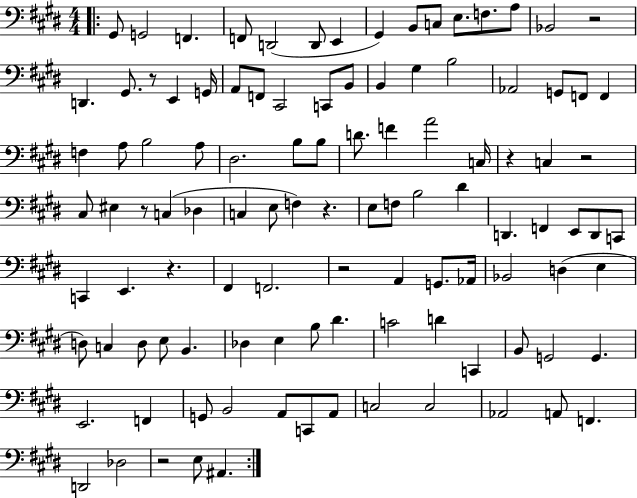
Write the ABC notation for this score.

X:1
T:
M:4/4
L:1/8
K:E clef=bass
|: G,, =G,,4 =F,,3 | =F,, (=D,,4 =D,, E,,2 | G,,2) B,, =C, E,3/2 =F,3/2 A, | _B,,4 z4 |
=D,,3 G,,3/2 z E,,2 =G,,/2 | A,, =F,, C,,4 =C,, B,, | B,,2 G,2 B,4 | _A,,4 =G,, =F,, =F,,2 |
=F,2 A, B,4 A, | D,6 B, B, | =D3/2 =F2 A4 =C,/2 | z2 =C,2 z4 |
C, ^E,2 z (=C,2 _D,2 | =C,2 E, =F,2) z3 | E, =F, B,4 D2 | =D,,3 =F,,2 E,, =D,, =C,, |
=C,,2 E,,3 z3 | F,,2 =F,,6 | z4 A,,2 =G,,3/2 _A,,/2 | _B,,4 (=D,2 E,2 |
=D,) =C,2 =D, E, B,,3 | _D,2 E,2 B, ^D3 | =C4 =D2 =C,,2 | B,, =G,,4 =G,,3 |
E,,6 =F,,2 | =G,, B,,4 A,, =C,, A,, | =C,4 =C,4 | _A,,4 =A,, =F,,3 |
=D,,4 _D,4 | z4 E, ^A,,3 :|